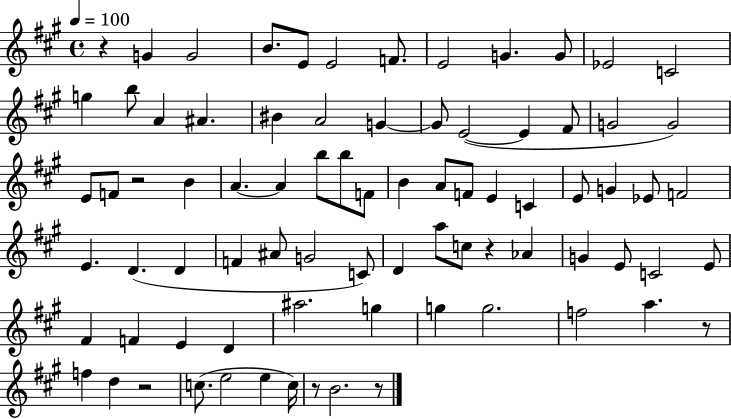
{
  \clef treble
  \time 4/4
  \defaultTimeSignature
  \key a \major
  \tempo 4 = 100
  r4 g'4 g'2 | b'8. e'8 e'2 f'8. | e'2 g'4. g'8 | ees'2 c'2 | \break g''4 b''8 a'4 ais'4. | bis'4 a'2 g'4~ | g'8 e'2~( e'4 fis'8 | g'2 g'2) | \break e'8 f'8 r2 b'4 | a'4.~ a'4 b''8 b''8 f'8 | b'4 a'8 f'8 e'4 c'4 | e'8 g'4 ees'8 f'2 | \break e'4. d'4.( d'4 | f'4 ais'8 g'2 c'8) | d'4 a''8 c''8 r4 aes'4 | g'4 e'8 c'2 e'8 | \break fis'4 f'4 e'4 d'4 | ais''2. g''4 | g''4 g''2. | f''2 a''4. r8 | \break f''4 d''4 r2 | c''8.( e''2 e''4 c''16) | r8 b'2. r8 | \bar "|."
}